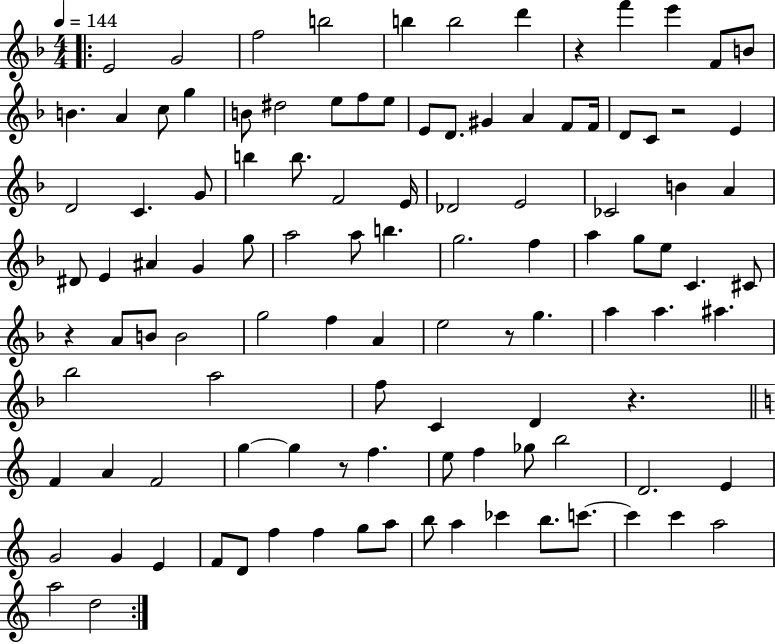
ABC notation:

X:1
T:
M:4/4
L:1/8
Q:1/4=144
K:F
|: E4 G4 | f4 =b4 | =b2 =b4 d'2 | z2 f'2 e'2 F =B |
=B3 A2 c g2 | =B ^d4 e f e | E D3/2 ^G2 A2 F F/2 | D C z4 E2 |
D4 C3 G | =b2 =b3/2 F4 E/2 | _D4 E4 | _C4 =B2 A2 |
^D E2 ^A2 G2 g | a4 a =b3 | g6 f2 | a2 g e C3 ^C |
z2 A =B =B4 | g4 f2 A2 | e4 z g3 | a2 a3 ^a3 |
b4 a4 | f C2 D2 z3 ||
K:Am
F2 A2 F4 | g2- g2 z f3 | e f2 _g b4 | D6 E2 |
G4 G2 E2 | F D f2 f2 g a | b a2 _c'2 b3/2 =c'3/2- | c'2 c'2 a4 |
a4 d4 :|